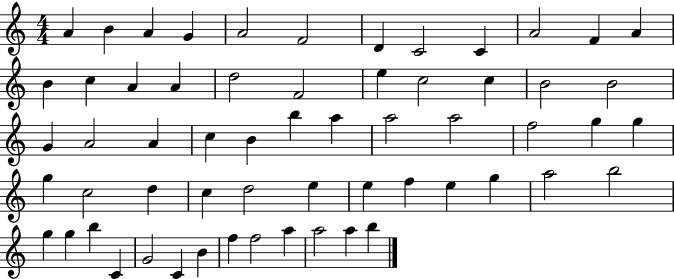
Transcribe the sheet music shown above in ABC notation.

X:1
T:
M:4/4
L:1/8
K:C
A2 B2 A2 G2 | A4 F4 | D2 C4 C2 | A4 F2 A2 |
B2 c2 A2 A2 | d4 F4 | e2 c4 c2 | B4 B4 |
G2 A4 A2 | c2 B2 b2 a2 | a4 a4 | f4 g2 g2 |
g2 c4 d2 | c2 d4 e2 | e2 f2 e2 g2 | a4 b4 |
g2 g2 b2 C2 | G4 C2 B2 | f2 f4 a2 | a4 a2 b2 |]